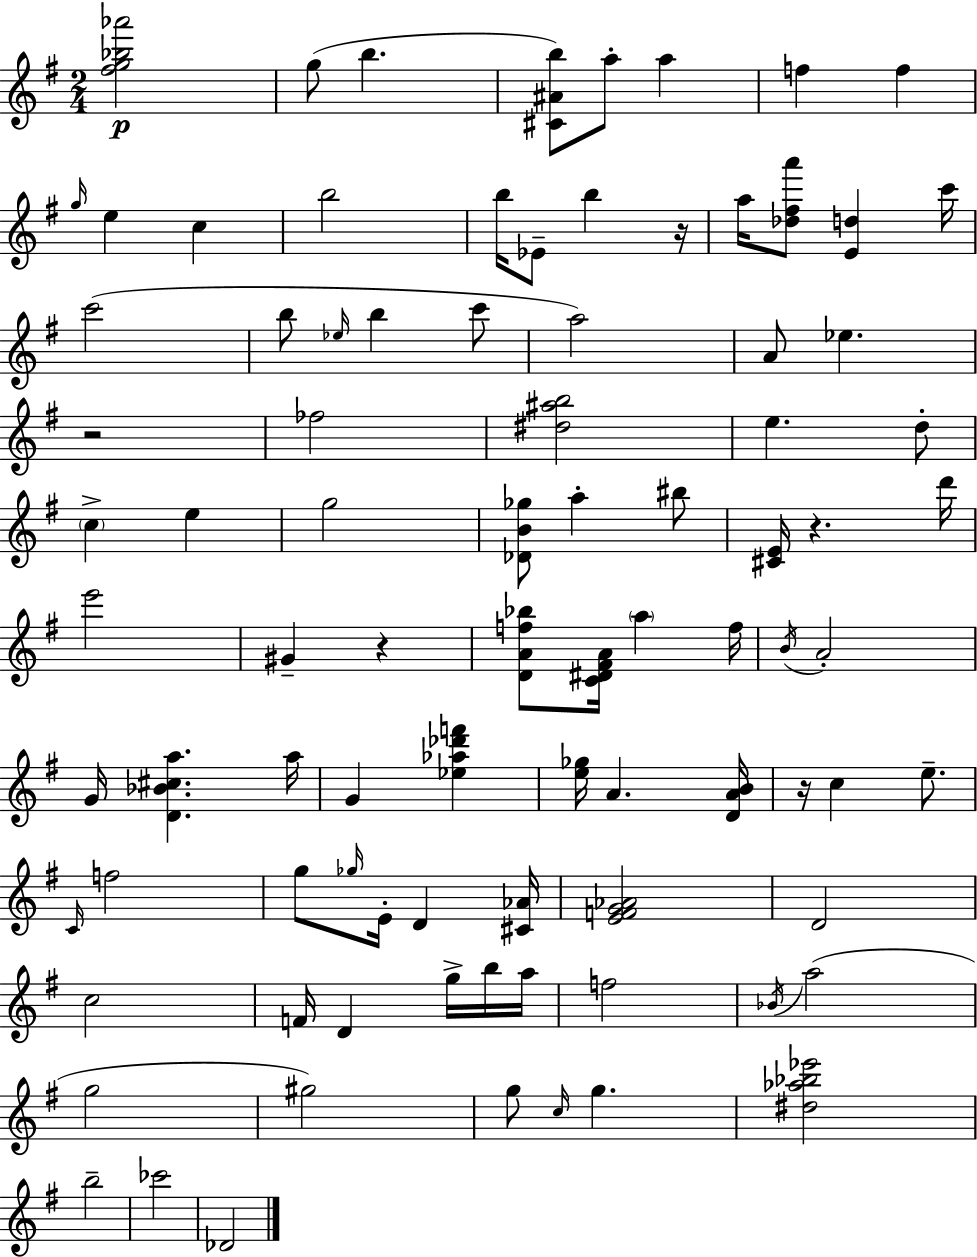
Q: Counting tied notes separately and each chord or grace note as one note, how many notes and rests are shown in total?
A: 89